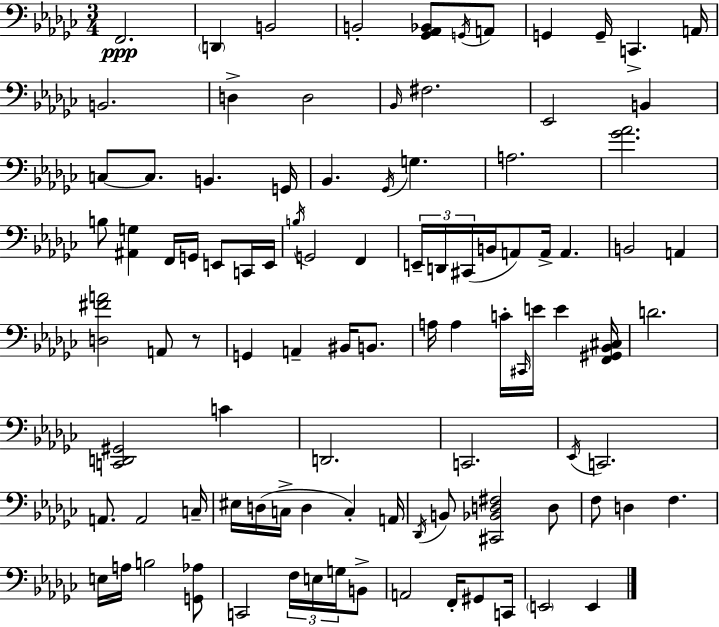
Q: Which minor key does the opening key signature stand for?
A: Eb minor